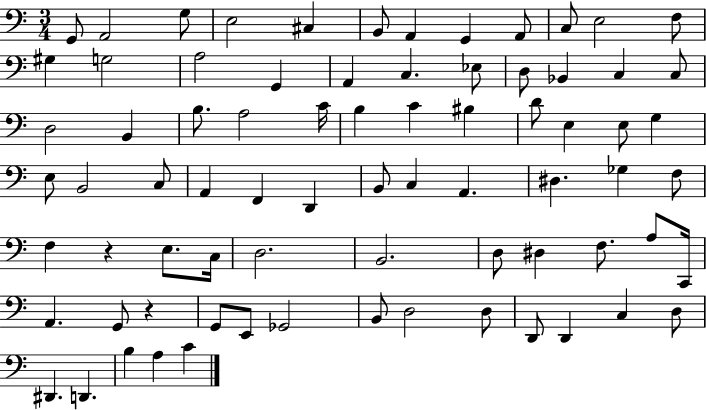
X:1
T:
M:3/4
L:1/8
K:C clef=bass
G,, A,,4 G, | E,4 ^C,2 | B,, A,,2 G,,2 A,, | C, E,4 F, |
^G,2 =G,4 | A,4 G,,2 | A,,2 C,3 _E, | D, _B,,2 C,2 C, |
D,4 B,,2 | B,3/2 A,4 C/2 | B,2 C2 ^B,2 | D E,2 E, G,2 |
E, B,,4 C, | A,,2 F,,2 D,,2 | B,, C,2 A,,3 | ^D,3 _G,2 F, |
F,2 z2 E,3/2 C,/2 | D,6 | B,,6 | D, ^D,2 F,3/2 A, C,,/2 |
A,,3 G,, z2 | G,, E,, _G,,4 | B,, D,4 D, | D,, D,,2 C,2 D, |
^D,,3 =D,,3 | B,2 A,2 C2 |]